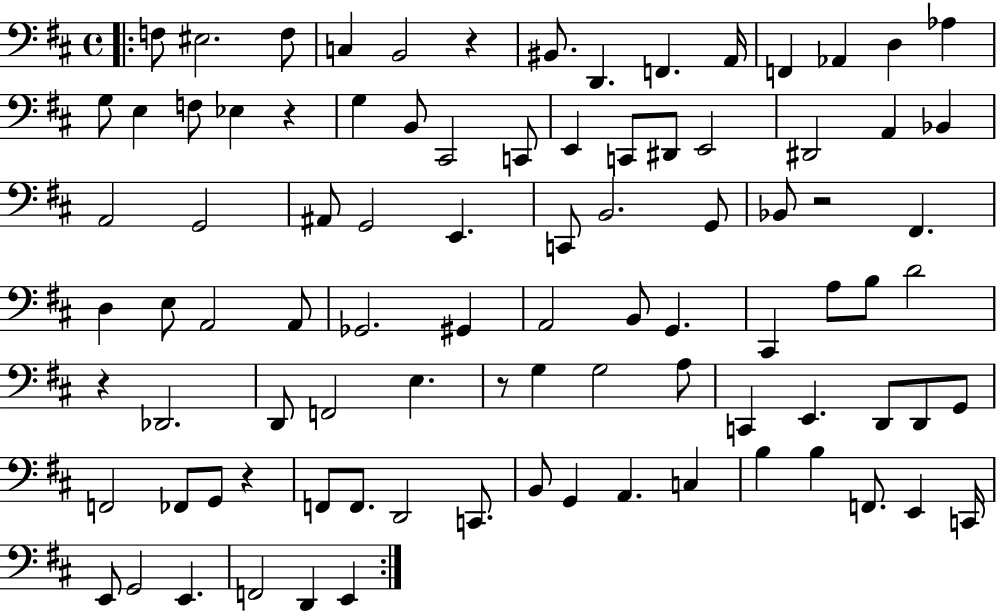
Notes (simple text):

F3/e E#3/h. F3/e C3/q B2/h R/q B#2/e. D2/q. F2/q. A2/s F2/q Ab2/q D3/q Ab3/q G3/e E3/q F3/e Eb3/q R/q G3/q B2/e C#2/h C2/e E2/q C2/e D#2/e E2/h D#2/h A2/q Bb2/q A2/h G2/h A#2/e G2/h E2/q. C2/e B2/h. G2/e Bb2/e R/h F#2/q. D3/q E3/e A2/h A2/e Gb2/h. G#2/q A2/h B2/e G2/q. C#2/q A3/e B3/e D4/h R/q Db2/h. D2/e F2/h E3/q. R/e G3/q G3/h A3/e C2/q E2/q. D2/e D2/e G2/e F2/h Fb2/e G2/e R/q F2/e F2/e. D2/h C2/e. B2/e G2/q A2/q. C3/q B3/q B3/q F2/e. E2/q C2/s E2/e G2/h E2/q. F2/h D2/q E2/q